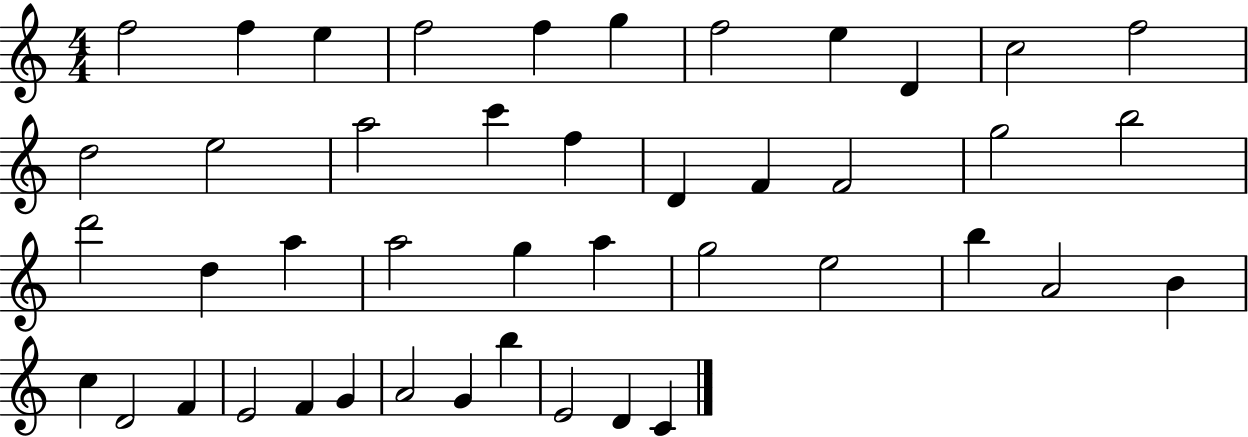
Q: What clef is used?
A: treble